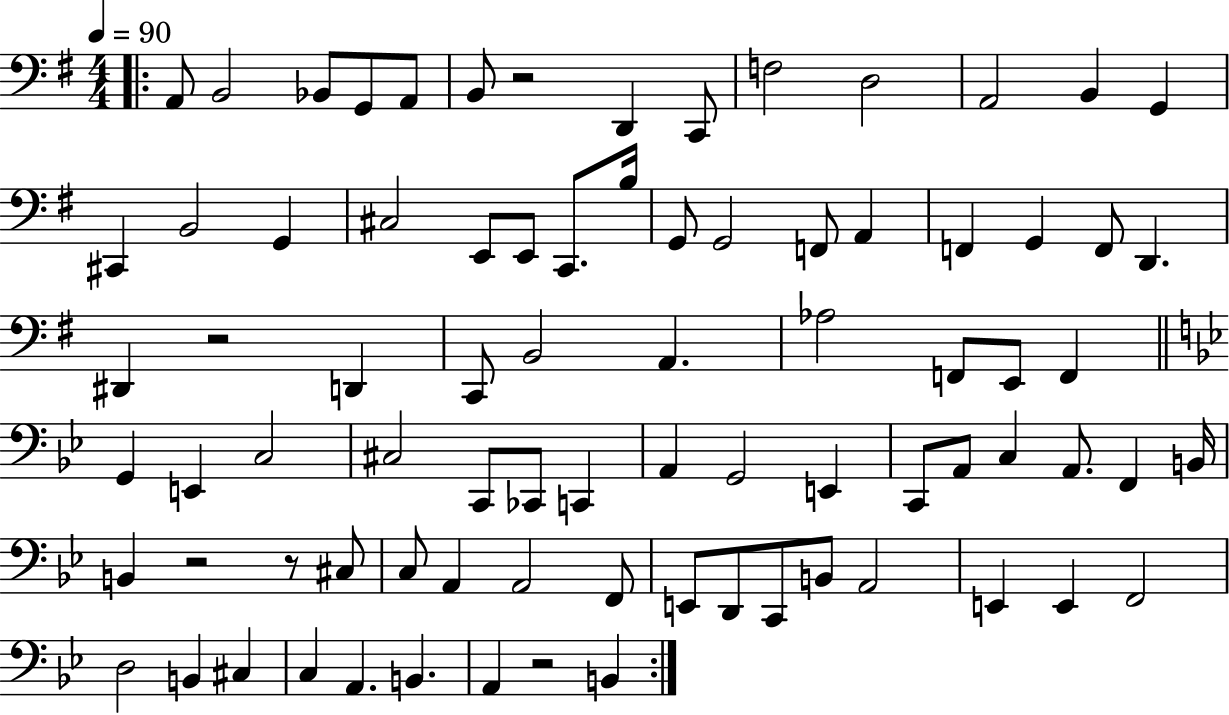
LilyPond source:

{
  \clef bass
  \numericTimeSignature
  \time 4/4
  \key g \major
  \tempo 4 = 90
  \repeat volta 2 { \bar ".|:" a,8 b,2 bes,8 g,8 a,8 | b,8 r2 d,4 c,8 | f2 d2 | a,2 b,4 g,4 | \break cis,4 b,2 g,4 | cis2 e,8 e,8 c,8. b16 | g,8 g,2 f,8 a,4 | f,4 g,4 f,8 d,4. | \break dis,4 r2 d,4 | c,8 b,2 a,4. | aes2 f,8 e,8 f,4 | \bar "||" \break \key bes \major g,4 e,4 c2 | cis2 c,8 ces,8 c,4 | a,4 g,2 e,4 | c,8 a,8 c4 a,8. f,4 b,16 | \break b,4 r2 r8 cis8 | c8 a,4 a,2 f,8 | e,8 d,8 c,8 b,8 a,2 | e,4 e,4 f,2 | \break d2 b,4 cis4 | c4 a,4. b,4. | a,4 r2 b,4 | }
}